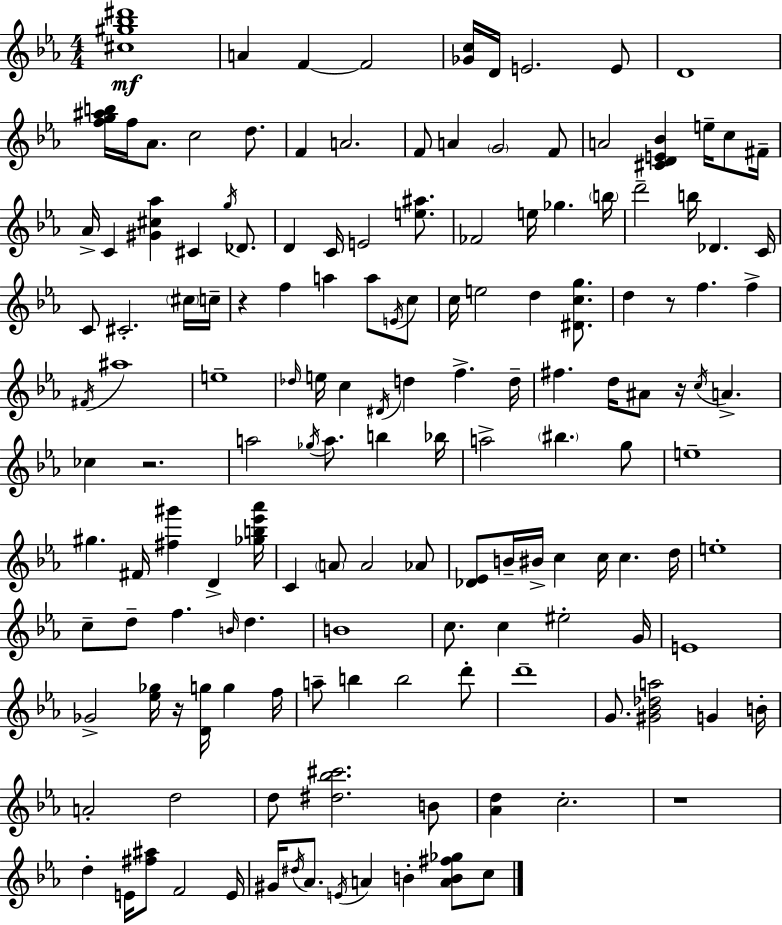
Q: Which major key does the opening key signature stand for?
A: Eb major